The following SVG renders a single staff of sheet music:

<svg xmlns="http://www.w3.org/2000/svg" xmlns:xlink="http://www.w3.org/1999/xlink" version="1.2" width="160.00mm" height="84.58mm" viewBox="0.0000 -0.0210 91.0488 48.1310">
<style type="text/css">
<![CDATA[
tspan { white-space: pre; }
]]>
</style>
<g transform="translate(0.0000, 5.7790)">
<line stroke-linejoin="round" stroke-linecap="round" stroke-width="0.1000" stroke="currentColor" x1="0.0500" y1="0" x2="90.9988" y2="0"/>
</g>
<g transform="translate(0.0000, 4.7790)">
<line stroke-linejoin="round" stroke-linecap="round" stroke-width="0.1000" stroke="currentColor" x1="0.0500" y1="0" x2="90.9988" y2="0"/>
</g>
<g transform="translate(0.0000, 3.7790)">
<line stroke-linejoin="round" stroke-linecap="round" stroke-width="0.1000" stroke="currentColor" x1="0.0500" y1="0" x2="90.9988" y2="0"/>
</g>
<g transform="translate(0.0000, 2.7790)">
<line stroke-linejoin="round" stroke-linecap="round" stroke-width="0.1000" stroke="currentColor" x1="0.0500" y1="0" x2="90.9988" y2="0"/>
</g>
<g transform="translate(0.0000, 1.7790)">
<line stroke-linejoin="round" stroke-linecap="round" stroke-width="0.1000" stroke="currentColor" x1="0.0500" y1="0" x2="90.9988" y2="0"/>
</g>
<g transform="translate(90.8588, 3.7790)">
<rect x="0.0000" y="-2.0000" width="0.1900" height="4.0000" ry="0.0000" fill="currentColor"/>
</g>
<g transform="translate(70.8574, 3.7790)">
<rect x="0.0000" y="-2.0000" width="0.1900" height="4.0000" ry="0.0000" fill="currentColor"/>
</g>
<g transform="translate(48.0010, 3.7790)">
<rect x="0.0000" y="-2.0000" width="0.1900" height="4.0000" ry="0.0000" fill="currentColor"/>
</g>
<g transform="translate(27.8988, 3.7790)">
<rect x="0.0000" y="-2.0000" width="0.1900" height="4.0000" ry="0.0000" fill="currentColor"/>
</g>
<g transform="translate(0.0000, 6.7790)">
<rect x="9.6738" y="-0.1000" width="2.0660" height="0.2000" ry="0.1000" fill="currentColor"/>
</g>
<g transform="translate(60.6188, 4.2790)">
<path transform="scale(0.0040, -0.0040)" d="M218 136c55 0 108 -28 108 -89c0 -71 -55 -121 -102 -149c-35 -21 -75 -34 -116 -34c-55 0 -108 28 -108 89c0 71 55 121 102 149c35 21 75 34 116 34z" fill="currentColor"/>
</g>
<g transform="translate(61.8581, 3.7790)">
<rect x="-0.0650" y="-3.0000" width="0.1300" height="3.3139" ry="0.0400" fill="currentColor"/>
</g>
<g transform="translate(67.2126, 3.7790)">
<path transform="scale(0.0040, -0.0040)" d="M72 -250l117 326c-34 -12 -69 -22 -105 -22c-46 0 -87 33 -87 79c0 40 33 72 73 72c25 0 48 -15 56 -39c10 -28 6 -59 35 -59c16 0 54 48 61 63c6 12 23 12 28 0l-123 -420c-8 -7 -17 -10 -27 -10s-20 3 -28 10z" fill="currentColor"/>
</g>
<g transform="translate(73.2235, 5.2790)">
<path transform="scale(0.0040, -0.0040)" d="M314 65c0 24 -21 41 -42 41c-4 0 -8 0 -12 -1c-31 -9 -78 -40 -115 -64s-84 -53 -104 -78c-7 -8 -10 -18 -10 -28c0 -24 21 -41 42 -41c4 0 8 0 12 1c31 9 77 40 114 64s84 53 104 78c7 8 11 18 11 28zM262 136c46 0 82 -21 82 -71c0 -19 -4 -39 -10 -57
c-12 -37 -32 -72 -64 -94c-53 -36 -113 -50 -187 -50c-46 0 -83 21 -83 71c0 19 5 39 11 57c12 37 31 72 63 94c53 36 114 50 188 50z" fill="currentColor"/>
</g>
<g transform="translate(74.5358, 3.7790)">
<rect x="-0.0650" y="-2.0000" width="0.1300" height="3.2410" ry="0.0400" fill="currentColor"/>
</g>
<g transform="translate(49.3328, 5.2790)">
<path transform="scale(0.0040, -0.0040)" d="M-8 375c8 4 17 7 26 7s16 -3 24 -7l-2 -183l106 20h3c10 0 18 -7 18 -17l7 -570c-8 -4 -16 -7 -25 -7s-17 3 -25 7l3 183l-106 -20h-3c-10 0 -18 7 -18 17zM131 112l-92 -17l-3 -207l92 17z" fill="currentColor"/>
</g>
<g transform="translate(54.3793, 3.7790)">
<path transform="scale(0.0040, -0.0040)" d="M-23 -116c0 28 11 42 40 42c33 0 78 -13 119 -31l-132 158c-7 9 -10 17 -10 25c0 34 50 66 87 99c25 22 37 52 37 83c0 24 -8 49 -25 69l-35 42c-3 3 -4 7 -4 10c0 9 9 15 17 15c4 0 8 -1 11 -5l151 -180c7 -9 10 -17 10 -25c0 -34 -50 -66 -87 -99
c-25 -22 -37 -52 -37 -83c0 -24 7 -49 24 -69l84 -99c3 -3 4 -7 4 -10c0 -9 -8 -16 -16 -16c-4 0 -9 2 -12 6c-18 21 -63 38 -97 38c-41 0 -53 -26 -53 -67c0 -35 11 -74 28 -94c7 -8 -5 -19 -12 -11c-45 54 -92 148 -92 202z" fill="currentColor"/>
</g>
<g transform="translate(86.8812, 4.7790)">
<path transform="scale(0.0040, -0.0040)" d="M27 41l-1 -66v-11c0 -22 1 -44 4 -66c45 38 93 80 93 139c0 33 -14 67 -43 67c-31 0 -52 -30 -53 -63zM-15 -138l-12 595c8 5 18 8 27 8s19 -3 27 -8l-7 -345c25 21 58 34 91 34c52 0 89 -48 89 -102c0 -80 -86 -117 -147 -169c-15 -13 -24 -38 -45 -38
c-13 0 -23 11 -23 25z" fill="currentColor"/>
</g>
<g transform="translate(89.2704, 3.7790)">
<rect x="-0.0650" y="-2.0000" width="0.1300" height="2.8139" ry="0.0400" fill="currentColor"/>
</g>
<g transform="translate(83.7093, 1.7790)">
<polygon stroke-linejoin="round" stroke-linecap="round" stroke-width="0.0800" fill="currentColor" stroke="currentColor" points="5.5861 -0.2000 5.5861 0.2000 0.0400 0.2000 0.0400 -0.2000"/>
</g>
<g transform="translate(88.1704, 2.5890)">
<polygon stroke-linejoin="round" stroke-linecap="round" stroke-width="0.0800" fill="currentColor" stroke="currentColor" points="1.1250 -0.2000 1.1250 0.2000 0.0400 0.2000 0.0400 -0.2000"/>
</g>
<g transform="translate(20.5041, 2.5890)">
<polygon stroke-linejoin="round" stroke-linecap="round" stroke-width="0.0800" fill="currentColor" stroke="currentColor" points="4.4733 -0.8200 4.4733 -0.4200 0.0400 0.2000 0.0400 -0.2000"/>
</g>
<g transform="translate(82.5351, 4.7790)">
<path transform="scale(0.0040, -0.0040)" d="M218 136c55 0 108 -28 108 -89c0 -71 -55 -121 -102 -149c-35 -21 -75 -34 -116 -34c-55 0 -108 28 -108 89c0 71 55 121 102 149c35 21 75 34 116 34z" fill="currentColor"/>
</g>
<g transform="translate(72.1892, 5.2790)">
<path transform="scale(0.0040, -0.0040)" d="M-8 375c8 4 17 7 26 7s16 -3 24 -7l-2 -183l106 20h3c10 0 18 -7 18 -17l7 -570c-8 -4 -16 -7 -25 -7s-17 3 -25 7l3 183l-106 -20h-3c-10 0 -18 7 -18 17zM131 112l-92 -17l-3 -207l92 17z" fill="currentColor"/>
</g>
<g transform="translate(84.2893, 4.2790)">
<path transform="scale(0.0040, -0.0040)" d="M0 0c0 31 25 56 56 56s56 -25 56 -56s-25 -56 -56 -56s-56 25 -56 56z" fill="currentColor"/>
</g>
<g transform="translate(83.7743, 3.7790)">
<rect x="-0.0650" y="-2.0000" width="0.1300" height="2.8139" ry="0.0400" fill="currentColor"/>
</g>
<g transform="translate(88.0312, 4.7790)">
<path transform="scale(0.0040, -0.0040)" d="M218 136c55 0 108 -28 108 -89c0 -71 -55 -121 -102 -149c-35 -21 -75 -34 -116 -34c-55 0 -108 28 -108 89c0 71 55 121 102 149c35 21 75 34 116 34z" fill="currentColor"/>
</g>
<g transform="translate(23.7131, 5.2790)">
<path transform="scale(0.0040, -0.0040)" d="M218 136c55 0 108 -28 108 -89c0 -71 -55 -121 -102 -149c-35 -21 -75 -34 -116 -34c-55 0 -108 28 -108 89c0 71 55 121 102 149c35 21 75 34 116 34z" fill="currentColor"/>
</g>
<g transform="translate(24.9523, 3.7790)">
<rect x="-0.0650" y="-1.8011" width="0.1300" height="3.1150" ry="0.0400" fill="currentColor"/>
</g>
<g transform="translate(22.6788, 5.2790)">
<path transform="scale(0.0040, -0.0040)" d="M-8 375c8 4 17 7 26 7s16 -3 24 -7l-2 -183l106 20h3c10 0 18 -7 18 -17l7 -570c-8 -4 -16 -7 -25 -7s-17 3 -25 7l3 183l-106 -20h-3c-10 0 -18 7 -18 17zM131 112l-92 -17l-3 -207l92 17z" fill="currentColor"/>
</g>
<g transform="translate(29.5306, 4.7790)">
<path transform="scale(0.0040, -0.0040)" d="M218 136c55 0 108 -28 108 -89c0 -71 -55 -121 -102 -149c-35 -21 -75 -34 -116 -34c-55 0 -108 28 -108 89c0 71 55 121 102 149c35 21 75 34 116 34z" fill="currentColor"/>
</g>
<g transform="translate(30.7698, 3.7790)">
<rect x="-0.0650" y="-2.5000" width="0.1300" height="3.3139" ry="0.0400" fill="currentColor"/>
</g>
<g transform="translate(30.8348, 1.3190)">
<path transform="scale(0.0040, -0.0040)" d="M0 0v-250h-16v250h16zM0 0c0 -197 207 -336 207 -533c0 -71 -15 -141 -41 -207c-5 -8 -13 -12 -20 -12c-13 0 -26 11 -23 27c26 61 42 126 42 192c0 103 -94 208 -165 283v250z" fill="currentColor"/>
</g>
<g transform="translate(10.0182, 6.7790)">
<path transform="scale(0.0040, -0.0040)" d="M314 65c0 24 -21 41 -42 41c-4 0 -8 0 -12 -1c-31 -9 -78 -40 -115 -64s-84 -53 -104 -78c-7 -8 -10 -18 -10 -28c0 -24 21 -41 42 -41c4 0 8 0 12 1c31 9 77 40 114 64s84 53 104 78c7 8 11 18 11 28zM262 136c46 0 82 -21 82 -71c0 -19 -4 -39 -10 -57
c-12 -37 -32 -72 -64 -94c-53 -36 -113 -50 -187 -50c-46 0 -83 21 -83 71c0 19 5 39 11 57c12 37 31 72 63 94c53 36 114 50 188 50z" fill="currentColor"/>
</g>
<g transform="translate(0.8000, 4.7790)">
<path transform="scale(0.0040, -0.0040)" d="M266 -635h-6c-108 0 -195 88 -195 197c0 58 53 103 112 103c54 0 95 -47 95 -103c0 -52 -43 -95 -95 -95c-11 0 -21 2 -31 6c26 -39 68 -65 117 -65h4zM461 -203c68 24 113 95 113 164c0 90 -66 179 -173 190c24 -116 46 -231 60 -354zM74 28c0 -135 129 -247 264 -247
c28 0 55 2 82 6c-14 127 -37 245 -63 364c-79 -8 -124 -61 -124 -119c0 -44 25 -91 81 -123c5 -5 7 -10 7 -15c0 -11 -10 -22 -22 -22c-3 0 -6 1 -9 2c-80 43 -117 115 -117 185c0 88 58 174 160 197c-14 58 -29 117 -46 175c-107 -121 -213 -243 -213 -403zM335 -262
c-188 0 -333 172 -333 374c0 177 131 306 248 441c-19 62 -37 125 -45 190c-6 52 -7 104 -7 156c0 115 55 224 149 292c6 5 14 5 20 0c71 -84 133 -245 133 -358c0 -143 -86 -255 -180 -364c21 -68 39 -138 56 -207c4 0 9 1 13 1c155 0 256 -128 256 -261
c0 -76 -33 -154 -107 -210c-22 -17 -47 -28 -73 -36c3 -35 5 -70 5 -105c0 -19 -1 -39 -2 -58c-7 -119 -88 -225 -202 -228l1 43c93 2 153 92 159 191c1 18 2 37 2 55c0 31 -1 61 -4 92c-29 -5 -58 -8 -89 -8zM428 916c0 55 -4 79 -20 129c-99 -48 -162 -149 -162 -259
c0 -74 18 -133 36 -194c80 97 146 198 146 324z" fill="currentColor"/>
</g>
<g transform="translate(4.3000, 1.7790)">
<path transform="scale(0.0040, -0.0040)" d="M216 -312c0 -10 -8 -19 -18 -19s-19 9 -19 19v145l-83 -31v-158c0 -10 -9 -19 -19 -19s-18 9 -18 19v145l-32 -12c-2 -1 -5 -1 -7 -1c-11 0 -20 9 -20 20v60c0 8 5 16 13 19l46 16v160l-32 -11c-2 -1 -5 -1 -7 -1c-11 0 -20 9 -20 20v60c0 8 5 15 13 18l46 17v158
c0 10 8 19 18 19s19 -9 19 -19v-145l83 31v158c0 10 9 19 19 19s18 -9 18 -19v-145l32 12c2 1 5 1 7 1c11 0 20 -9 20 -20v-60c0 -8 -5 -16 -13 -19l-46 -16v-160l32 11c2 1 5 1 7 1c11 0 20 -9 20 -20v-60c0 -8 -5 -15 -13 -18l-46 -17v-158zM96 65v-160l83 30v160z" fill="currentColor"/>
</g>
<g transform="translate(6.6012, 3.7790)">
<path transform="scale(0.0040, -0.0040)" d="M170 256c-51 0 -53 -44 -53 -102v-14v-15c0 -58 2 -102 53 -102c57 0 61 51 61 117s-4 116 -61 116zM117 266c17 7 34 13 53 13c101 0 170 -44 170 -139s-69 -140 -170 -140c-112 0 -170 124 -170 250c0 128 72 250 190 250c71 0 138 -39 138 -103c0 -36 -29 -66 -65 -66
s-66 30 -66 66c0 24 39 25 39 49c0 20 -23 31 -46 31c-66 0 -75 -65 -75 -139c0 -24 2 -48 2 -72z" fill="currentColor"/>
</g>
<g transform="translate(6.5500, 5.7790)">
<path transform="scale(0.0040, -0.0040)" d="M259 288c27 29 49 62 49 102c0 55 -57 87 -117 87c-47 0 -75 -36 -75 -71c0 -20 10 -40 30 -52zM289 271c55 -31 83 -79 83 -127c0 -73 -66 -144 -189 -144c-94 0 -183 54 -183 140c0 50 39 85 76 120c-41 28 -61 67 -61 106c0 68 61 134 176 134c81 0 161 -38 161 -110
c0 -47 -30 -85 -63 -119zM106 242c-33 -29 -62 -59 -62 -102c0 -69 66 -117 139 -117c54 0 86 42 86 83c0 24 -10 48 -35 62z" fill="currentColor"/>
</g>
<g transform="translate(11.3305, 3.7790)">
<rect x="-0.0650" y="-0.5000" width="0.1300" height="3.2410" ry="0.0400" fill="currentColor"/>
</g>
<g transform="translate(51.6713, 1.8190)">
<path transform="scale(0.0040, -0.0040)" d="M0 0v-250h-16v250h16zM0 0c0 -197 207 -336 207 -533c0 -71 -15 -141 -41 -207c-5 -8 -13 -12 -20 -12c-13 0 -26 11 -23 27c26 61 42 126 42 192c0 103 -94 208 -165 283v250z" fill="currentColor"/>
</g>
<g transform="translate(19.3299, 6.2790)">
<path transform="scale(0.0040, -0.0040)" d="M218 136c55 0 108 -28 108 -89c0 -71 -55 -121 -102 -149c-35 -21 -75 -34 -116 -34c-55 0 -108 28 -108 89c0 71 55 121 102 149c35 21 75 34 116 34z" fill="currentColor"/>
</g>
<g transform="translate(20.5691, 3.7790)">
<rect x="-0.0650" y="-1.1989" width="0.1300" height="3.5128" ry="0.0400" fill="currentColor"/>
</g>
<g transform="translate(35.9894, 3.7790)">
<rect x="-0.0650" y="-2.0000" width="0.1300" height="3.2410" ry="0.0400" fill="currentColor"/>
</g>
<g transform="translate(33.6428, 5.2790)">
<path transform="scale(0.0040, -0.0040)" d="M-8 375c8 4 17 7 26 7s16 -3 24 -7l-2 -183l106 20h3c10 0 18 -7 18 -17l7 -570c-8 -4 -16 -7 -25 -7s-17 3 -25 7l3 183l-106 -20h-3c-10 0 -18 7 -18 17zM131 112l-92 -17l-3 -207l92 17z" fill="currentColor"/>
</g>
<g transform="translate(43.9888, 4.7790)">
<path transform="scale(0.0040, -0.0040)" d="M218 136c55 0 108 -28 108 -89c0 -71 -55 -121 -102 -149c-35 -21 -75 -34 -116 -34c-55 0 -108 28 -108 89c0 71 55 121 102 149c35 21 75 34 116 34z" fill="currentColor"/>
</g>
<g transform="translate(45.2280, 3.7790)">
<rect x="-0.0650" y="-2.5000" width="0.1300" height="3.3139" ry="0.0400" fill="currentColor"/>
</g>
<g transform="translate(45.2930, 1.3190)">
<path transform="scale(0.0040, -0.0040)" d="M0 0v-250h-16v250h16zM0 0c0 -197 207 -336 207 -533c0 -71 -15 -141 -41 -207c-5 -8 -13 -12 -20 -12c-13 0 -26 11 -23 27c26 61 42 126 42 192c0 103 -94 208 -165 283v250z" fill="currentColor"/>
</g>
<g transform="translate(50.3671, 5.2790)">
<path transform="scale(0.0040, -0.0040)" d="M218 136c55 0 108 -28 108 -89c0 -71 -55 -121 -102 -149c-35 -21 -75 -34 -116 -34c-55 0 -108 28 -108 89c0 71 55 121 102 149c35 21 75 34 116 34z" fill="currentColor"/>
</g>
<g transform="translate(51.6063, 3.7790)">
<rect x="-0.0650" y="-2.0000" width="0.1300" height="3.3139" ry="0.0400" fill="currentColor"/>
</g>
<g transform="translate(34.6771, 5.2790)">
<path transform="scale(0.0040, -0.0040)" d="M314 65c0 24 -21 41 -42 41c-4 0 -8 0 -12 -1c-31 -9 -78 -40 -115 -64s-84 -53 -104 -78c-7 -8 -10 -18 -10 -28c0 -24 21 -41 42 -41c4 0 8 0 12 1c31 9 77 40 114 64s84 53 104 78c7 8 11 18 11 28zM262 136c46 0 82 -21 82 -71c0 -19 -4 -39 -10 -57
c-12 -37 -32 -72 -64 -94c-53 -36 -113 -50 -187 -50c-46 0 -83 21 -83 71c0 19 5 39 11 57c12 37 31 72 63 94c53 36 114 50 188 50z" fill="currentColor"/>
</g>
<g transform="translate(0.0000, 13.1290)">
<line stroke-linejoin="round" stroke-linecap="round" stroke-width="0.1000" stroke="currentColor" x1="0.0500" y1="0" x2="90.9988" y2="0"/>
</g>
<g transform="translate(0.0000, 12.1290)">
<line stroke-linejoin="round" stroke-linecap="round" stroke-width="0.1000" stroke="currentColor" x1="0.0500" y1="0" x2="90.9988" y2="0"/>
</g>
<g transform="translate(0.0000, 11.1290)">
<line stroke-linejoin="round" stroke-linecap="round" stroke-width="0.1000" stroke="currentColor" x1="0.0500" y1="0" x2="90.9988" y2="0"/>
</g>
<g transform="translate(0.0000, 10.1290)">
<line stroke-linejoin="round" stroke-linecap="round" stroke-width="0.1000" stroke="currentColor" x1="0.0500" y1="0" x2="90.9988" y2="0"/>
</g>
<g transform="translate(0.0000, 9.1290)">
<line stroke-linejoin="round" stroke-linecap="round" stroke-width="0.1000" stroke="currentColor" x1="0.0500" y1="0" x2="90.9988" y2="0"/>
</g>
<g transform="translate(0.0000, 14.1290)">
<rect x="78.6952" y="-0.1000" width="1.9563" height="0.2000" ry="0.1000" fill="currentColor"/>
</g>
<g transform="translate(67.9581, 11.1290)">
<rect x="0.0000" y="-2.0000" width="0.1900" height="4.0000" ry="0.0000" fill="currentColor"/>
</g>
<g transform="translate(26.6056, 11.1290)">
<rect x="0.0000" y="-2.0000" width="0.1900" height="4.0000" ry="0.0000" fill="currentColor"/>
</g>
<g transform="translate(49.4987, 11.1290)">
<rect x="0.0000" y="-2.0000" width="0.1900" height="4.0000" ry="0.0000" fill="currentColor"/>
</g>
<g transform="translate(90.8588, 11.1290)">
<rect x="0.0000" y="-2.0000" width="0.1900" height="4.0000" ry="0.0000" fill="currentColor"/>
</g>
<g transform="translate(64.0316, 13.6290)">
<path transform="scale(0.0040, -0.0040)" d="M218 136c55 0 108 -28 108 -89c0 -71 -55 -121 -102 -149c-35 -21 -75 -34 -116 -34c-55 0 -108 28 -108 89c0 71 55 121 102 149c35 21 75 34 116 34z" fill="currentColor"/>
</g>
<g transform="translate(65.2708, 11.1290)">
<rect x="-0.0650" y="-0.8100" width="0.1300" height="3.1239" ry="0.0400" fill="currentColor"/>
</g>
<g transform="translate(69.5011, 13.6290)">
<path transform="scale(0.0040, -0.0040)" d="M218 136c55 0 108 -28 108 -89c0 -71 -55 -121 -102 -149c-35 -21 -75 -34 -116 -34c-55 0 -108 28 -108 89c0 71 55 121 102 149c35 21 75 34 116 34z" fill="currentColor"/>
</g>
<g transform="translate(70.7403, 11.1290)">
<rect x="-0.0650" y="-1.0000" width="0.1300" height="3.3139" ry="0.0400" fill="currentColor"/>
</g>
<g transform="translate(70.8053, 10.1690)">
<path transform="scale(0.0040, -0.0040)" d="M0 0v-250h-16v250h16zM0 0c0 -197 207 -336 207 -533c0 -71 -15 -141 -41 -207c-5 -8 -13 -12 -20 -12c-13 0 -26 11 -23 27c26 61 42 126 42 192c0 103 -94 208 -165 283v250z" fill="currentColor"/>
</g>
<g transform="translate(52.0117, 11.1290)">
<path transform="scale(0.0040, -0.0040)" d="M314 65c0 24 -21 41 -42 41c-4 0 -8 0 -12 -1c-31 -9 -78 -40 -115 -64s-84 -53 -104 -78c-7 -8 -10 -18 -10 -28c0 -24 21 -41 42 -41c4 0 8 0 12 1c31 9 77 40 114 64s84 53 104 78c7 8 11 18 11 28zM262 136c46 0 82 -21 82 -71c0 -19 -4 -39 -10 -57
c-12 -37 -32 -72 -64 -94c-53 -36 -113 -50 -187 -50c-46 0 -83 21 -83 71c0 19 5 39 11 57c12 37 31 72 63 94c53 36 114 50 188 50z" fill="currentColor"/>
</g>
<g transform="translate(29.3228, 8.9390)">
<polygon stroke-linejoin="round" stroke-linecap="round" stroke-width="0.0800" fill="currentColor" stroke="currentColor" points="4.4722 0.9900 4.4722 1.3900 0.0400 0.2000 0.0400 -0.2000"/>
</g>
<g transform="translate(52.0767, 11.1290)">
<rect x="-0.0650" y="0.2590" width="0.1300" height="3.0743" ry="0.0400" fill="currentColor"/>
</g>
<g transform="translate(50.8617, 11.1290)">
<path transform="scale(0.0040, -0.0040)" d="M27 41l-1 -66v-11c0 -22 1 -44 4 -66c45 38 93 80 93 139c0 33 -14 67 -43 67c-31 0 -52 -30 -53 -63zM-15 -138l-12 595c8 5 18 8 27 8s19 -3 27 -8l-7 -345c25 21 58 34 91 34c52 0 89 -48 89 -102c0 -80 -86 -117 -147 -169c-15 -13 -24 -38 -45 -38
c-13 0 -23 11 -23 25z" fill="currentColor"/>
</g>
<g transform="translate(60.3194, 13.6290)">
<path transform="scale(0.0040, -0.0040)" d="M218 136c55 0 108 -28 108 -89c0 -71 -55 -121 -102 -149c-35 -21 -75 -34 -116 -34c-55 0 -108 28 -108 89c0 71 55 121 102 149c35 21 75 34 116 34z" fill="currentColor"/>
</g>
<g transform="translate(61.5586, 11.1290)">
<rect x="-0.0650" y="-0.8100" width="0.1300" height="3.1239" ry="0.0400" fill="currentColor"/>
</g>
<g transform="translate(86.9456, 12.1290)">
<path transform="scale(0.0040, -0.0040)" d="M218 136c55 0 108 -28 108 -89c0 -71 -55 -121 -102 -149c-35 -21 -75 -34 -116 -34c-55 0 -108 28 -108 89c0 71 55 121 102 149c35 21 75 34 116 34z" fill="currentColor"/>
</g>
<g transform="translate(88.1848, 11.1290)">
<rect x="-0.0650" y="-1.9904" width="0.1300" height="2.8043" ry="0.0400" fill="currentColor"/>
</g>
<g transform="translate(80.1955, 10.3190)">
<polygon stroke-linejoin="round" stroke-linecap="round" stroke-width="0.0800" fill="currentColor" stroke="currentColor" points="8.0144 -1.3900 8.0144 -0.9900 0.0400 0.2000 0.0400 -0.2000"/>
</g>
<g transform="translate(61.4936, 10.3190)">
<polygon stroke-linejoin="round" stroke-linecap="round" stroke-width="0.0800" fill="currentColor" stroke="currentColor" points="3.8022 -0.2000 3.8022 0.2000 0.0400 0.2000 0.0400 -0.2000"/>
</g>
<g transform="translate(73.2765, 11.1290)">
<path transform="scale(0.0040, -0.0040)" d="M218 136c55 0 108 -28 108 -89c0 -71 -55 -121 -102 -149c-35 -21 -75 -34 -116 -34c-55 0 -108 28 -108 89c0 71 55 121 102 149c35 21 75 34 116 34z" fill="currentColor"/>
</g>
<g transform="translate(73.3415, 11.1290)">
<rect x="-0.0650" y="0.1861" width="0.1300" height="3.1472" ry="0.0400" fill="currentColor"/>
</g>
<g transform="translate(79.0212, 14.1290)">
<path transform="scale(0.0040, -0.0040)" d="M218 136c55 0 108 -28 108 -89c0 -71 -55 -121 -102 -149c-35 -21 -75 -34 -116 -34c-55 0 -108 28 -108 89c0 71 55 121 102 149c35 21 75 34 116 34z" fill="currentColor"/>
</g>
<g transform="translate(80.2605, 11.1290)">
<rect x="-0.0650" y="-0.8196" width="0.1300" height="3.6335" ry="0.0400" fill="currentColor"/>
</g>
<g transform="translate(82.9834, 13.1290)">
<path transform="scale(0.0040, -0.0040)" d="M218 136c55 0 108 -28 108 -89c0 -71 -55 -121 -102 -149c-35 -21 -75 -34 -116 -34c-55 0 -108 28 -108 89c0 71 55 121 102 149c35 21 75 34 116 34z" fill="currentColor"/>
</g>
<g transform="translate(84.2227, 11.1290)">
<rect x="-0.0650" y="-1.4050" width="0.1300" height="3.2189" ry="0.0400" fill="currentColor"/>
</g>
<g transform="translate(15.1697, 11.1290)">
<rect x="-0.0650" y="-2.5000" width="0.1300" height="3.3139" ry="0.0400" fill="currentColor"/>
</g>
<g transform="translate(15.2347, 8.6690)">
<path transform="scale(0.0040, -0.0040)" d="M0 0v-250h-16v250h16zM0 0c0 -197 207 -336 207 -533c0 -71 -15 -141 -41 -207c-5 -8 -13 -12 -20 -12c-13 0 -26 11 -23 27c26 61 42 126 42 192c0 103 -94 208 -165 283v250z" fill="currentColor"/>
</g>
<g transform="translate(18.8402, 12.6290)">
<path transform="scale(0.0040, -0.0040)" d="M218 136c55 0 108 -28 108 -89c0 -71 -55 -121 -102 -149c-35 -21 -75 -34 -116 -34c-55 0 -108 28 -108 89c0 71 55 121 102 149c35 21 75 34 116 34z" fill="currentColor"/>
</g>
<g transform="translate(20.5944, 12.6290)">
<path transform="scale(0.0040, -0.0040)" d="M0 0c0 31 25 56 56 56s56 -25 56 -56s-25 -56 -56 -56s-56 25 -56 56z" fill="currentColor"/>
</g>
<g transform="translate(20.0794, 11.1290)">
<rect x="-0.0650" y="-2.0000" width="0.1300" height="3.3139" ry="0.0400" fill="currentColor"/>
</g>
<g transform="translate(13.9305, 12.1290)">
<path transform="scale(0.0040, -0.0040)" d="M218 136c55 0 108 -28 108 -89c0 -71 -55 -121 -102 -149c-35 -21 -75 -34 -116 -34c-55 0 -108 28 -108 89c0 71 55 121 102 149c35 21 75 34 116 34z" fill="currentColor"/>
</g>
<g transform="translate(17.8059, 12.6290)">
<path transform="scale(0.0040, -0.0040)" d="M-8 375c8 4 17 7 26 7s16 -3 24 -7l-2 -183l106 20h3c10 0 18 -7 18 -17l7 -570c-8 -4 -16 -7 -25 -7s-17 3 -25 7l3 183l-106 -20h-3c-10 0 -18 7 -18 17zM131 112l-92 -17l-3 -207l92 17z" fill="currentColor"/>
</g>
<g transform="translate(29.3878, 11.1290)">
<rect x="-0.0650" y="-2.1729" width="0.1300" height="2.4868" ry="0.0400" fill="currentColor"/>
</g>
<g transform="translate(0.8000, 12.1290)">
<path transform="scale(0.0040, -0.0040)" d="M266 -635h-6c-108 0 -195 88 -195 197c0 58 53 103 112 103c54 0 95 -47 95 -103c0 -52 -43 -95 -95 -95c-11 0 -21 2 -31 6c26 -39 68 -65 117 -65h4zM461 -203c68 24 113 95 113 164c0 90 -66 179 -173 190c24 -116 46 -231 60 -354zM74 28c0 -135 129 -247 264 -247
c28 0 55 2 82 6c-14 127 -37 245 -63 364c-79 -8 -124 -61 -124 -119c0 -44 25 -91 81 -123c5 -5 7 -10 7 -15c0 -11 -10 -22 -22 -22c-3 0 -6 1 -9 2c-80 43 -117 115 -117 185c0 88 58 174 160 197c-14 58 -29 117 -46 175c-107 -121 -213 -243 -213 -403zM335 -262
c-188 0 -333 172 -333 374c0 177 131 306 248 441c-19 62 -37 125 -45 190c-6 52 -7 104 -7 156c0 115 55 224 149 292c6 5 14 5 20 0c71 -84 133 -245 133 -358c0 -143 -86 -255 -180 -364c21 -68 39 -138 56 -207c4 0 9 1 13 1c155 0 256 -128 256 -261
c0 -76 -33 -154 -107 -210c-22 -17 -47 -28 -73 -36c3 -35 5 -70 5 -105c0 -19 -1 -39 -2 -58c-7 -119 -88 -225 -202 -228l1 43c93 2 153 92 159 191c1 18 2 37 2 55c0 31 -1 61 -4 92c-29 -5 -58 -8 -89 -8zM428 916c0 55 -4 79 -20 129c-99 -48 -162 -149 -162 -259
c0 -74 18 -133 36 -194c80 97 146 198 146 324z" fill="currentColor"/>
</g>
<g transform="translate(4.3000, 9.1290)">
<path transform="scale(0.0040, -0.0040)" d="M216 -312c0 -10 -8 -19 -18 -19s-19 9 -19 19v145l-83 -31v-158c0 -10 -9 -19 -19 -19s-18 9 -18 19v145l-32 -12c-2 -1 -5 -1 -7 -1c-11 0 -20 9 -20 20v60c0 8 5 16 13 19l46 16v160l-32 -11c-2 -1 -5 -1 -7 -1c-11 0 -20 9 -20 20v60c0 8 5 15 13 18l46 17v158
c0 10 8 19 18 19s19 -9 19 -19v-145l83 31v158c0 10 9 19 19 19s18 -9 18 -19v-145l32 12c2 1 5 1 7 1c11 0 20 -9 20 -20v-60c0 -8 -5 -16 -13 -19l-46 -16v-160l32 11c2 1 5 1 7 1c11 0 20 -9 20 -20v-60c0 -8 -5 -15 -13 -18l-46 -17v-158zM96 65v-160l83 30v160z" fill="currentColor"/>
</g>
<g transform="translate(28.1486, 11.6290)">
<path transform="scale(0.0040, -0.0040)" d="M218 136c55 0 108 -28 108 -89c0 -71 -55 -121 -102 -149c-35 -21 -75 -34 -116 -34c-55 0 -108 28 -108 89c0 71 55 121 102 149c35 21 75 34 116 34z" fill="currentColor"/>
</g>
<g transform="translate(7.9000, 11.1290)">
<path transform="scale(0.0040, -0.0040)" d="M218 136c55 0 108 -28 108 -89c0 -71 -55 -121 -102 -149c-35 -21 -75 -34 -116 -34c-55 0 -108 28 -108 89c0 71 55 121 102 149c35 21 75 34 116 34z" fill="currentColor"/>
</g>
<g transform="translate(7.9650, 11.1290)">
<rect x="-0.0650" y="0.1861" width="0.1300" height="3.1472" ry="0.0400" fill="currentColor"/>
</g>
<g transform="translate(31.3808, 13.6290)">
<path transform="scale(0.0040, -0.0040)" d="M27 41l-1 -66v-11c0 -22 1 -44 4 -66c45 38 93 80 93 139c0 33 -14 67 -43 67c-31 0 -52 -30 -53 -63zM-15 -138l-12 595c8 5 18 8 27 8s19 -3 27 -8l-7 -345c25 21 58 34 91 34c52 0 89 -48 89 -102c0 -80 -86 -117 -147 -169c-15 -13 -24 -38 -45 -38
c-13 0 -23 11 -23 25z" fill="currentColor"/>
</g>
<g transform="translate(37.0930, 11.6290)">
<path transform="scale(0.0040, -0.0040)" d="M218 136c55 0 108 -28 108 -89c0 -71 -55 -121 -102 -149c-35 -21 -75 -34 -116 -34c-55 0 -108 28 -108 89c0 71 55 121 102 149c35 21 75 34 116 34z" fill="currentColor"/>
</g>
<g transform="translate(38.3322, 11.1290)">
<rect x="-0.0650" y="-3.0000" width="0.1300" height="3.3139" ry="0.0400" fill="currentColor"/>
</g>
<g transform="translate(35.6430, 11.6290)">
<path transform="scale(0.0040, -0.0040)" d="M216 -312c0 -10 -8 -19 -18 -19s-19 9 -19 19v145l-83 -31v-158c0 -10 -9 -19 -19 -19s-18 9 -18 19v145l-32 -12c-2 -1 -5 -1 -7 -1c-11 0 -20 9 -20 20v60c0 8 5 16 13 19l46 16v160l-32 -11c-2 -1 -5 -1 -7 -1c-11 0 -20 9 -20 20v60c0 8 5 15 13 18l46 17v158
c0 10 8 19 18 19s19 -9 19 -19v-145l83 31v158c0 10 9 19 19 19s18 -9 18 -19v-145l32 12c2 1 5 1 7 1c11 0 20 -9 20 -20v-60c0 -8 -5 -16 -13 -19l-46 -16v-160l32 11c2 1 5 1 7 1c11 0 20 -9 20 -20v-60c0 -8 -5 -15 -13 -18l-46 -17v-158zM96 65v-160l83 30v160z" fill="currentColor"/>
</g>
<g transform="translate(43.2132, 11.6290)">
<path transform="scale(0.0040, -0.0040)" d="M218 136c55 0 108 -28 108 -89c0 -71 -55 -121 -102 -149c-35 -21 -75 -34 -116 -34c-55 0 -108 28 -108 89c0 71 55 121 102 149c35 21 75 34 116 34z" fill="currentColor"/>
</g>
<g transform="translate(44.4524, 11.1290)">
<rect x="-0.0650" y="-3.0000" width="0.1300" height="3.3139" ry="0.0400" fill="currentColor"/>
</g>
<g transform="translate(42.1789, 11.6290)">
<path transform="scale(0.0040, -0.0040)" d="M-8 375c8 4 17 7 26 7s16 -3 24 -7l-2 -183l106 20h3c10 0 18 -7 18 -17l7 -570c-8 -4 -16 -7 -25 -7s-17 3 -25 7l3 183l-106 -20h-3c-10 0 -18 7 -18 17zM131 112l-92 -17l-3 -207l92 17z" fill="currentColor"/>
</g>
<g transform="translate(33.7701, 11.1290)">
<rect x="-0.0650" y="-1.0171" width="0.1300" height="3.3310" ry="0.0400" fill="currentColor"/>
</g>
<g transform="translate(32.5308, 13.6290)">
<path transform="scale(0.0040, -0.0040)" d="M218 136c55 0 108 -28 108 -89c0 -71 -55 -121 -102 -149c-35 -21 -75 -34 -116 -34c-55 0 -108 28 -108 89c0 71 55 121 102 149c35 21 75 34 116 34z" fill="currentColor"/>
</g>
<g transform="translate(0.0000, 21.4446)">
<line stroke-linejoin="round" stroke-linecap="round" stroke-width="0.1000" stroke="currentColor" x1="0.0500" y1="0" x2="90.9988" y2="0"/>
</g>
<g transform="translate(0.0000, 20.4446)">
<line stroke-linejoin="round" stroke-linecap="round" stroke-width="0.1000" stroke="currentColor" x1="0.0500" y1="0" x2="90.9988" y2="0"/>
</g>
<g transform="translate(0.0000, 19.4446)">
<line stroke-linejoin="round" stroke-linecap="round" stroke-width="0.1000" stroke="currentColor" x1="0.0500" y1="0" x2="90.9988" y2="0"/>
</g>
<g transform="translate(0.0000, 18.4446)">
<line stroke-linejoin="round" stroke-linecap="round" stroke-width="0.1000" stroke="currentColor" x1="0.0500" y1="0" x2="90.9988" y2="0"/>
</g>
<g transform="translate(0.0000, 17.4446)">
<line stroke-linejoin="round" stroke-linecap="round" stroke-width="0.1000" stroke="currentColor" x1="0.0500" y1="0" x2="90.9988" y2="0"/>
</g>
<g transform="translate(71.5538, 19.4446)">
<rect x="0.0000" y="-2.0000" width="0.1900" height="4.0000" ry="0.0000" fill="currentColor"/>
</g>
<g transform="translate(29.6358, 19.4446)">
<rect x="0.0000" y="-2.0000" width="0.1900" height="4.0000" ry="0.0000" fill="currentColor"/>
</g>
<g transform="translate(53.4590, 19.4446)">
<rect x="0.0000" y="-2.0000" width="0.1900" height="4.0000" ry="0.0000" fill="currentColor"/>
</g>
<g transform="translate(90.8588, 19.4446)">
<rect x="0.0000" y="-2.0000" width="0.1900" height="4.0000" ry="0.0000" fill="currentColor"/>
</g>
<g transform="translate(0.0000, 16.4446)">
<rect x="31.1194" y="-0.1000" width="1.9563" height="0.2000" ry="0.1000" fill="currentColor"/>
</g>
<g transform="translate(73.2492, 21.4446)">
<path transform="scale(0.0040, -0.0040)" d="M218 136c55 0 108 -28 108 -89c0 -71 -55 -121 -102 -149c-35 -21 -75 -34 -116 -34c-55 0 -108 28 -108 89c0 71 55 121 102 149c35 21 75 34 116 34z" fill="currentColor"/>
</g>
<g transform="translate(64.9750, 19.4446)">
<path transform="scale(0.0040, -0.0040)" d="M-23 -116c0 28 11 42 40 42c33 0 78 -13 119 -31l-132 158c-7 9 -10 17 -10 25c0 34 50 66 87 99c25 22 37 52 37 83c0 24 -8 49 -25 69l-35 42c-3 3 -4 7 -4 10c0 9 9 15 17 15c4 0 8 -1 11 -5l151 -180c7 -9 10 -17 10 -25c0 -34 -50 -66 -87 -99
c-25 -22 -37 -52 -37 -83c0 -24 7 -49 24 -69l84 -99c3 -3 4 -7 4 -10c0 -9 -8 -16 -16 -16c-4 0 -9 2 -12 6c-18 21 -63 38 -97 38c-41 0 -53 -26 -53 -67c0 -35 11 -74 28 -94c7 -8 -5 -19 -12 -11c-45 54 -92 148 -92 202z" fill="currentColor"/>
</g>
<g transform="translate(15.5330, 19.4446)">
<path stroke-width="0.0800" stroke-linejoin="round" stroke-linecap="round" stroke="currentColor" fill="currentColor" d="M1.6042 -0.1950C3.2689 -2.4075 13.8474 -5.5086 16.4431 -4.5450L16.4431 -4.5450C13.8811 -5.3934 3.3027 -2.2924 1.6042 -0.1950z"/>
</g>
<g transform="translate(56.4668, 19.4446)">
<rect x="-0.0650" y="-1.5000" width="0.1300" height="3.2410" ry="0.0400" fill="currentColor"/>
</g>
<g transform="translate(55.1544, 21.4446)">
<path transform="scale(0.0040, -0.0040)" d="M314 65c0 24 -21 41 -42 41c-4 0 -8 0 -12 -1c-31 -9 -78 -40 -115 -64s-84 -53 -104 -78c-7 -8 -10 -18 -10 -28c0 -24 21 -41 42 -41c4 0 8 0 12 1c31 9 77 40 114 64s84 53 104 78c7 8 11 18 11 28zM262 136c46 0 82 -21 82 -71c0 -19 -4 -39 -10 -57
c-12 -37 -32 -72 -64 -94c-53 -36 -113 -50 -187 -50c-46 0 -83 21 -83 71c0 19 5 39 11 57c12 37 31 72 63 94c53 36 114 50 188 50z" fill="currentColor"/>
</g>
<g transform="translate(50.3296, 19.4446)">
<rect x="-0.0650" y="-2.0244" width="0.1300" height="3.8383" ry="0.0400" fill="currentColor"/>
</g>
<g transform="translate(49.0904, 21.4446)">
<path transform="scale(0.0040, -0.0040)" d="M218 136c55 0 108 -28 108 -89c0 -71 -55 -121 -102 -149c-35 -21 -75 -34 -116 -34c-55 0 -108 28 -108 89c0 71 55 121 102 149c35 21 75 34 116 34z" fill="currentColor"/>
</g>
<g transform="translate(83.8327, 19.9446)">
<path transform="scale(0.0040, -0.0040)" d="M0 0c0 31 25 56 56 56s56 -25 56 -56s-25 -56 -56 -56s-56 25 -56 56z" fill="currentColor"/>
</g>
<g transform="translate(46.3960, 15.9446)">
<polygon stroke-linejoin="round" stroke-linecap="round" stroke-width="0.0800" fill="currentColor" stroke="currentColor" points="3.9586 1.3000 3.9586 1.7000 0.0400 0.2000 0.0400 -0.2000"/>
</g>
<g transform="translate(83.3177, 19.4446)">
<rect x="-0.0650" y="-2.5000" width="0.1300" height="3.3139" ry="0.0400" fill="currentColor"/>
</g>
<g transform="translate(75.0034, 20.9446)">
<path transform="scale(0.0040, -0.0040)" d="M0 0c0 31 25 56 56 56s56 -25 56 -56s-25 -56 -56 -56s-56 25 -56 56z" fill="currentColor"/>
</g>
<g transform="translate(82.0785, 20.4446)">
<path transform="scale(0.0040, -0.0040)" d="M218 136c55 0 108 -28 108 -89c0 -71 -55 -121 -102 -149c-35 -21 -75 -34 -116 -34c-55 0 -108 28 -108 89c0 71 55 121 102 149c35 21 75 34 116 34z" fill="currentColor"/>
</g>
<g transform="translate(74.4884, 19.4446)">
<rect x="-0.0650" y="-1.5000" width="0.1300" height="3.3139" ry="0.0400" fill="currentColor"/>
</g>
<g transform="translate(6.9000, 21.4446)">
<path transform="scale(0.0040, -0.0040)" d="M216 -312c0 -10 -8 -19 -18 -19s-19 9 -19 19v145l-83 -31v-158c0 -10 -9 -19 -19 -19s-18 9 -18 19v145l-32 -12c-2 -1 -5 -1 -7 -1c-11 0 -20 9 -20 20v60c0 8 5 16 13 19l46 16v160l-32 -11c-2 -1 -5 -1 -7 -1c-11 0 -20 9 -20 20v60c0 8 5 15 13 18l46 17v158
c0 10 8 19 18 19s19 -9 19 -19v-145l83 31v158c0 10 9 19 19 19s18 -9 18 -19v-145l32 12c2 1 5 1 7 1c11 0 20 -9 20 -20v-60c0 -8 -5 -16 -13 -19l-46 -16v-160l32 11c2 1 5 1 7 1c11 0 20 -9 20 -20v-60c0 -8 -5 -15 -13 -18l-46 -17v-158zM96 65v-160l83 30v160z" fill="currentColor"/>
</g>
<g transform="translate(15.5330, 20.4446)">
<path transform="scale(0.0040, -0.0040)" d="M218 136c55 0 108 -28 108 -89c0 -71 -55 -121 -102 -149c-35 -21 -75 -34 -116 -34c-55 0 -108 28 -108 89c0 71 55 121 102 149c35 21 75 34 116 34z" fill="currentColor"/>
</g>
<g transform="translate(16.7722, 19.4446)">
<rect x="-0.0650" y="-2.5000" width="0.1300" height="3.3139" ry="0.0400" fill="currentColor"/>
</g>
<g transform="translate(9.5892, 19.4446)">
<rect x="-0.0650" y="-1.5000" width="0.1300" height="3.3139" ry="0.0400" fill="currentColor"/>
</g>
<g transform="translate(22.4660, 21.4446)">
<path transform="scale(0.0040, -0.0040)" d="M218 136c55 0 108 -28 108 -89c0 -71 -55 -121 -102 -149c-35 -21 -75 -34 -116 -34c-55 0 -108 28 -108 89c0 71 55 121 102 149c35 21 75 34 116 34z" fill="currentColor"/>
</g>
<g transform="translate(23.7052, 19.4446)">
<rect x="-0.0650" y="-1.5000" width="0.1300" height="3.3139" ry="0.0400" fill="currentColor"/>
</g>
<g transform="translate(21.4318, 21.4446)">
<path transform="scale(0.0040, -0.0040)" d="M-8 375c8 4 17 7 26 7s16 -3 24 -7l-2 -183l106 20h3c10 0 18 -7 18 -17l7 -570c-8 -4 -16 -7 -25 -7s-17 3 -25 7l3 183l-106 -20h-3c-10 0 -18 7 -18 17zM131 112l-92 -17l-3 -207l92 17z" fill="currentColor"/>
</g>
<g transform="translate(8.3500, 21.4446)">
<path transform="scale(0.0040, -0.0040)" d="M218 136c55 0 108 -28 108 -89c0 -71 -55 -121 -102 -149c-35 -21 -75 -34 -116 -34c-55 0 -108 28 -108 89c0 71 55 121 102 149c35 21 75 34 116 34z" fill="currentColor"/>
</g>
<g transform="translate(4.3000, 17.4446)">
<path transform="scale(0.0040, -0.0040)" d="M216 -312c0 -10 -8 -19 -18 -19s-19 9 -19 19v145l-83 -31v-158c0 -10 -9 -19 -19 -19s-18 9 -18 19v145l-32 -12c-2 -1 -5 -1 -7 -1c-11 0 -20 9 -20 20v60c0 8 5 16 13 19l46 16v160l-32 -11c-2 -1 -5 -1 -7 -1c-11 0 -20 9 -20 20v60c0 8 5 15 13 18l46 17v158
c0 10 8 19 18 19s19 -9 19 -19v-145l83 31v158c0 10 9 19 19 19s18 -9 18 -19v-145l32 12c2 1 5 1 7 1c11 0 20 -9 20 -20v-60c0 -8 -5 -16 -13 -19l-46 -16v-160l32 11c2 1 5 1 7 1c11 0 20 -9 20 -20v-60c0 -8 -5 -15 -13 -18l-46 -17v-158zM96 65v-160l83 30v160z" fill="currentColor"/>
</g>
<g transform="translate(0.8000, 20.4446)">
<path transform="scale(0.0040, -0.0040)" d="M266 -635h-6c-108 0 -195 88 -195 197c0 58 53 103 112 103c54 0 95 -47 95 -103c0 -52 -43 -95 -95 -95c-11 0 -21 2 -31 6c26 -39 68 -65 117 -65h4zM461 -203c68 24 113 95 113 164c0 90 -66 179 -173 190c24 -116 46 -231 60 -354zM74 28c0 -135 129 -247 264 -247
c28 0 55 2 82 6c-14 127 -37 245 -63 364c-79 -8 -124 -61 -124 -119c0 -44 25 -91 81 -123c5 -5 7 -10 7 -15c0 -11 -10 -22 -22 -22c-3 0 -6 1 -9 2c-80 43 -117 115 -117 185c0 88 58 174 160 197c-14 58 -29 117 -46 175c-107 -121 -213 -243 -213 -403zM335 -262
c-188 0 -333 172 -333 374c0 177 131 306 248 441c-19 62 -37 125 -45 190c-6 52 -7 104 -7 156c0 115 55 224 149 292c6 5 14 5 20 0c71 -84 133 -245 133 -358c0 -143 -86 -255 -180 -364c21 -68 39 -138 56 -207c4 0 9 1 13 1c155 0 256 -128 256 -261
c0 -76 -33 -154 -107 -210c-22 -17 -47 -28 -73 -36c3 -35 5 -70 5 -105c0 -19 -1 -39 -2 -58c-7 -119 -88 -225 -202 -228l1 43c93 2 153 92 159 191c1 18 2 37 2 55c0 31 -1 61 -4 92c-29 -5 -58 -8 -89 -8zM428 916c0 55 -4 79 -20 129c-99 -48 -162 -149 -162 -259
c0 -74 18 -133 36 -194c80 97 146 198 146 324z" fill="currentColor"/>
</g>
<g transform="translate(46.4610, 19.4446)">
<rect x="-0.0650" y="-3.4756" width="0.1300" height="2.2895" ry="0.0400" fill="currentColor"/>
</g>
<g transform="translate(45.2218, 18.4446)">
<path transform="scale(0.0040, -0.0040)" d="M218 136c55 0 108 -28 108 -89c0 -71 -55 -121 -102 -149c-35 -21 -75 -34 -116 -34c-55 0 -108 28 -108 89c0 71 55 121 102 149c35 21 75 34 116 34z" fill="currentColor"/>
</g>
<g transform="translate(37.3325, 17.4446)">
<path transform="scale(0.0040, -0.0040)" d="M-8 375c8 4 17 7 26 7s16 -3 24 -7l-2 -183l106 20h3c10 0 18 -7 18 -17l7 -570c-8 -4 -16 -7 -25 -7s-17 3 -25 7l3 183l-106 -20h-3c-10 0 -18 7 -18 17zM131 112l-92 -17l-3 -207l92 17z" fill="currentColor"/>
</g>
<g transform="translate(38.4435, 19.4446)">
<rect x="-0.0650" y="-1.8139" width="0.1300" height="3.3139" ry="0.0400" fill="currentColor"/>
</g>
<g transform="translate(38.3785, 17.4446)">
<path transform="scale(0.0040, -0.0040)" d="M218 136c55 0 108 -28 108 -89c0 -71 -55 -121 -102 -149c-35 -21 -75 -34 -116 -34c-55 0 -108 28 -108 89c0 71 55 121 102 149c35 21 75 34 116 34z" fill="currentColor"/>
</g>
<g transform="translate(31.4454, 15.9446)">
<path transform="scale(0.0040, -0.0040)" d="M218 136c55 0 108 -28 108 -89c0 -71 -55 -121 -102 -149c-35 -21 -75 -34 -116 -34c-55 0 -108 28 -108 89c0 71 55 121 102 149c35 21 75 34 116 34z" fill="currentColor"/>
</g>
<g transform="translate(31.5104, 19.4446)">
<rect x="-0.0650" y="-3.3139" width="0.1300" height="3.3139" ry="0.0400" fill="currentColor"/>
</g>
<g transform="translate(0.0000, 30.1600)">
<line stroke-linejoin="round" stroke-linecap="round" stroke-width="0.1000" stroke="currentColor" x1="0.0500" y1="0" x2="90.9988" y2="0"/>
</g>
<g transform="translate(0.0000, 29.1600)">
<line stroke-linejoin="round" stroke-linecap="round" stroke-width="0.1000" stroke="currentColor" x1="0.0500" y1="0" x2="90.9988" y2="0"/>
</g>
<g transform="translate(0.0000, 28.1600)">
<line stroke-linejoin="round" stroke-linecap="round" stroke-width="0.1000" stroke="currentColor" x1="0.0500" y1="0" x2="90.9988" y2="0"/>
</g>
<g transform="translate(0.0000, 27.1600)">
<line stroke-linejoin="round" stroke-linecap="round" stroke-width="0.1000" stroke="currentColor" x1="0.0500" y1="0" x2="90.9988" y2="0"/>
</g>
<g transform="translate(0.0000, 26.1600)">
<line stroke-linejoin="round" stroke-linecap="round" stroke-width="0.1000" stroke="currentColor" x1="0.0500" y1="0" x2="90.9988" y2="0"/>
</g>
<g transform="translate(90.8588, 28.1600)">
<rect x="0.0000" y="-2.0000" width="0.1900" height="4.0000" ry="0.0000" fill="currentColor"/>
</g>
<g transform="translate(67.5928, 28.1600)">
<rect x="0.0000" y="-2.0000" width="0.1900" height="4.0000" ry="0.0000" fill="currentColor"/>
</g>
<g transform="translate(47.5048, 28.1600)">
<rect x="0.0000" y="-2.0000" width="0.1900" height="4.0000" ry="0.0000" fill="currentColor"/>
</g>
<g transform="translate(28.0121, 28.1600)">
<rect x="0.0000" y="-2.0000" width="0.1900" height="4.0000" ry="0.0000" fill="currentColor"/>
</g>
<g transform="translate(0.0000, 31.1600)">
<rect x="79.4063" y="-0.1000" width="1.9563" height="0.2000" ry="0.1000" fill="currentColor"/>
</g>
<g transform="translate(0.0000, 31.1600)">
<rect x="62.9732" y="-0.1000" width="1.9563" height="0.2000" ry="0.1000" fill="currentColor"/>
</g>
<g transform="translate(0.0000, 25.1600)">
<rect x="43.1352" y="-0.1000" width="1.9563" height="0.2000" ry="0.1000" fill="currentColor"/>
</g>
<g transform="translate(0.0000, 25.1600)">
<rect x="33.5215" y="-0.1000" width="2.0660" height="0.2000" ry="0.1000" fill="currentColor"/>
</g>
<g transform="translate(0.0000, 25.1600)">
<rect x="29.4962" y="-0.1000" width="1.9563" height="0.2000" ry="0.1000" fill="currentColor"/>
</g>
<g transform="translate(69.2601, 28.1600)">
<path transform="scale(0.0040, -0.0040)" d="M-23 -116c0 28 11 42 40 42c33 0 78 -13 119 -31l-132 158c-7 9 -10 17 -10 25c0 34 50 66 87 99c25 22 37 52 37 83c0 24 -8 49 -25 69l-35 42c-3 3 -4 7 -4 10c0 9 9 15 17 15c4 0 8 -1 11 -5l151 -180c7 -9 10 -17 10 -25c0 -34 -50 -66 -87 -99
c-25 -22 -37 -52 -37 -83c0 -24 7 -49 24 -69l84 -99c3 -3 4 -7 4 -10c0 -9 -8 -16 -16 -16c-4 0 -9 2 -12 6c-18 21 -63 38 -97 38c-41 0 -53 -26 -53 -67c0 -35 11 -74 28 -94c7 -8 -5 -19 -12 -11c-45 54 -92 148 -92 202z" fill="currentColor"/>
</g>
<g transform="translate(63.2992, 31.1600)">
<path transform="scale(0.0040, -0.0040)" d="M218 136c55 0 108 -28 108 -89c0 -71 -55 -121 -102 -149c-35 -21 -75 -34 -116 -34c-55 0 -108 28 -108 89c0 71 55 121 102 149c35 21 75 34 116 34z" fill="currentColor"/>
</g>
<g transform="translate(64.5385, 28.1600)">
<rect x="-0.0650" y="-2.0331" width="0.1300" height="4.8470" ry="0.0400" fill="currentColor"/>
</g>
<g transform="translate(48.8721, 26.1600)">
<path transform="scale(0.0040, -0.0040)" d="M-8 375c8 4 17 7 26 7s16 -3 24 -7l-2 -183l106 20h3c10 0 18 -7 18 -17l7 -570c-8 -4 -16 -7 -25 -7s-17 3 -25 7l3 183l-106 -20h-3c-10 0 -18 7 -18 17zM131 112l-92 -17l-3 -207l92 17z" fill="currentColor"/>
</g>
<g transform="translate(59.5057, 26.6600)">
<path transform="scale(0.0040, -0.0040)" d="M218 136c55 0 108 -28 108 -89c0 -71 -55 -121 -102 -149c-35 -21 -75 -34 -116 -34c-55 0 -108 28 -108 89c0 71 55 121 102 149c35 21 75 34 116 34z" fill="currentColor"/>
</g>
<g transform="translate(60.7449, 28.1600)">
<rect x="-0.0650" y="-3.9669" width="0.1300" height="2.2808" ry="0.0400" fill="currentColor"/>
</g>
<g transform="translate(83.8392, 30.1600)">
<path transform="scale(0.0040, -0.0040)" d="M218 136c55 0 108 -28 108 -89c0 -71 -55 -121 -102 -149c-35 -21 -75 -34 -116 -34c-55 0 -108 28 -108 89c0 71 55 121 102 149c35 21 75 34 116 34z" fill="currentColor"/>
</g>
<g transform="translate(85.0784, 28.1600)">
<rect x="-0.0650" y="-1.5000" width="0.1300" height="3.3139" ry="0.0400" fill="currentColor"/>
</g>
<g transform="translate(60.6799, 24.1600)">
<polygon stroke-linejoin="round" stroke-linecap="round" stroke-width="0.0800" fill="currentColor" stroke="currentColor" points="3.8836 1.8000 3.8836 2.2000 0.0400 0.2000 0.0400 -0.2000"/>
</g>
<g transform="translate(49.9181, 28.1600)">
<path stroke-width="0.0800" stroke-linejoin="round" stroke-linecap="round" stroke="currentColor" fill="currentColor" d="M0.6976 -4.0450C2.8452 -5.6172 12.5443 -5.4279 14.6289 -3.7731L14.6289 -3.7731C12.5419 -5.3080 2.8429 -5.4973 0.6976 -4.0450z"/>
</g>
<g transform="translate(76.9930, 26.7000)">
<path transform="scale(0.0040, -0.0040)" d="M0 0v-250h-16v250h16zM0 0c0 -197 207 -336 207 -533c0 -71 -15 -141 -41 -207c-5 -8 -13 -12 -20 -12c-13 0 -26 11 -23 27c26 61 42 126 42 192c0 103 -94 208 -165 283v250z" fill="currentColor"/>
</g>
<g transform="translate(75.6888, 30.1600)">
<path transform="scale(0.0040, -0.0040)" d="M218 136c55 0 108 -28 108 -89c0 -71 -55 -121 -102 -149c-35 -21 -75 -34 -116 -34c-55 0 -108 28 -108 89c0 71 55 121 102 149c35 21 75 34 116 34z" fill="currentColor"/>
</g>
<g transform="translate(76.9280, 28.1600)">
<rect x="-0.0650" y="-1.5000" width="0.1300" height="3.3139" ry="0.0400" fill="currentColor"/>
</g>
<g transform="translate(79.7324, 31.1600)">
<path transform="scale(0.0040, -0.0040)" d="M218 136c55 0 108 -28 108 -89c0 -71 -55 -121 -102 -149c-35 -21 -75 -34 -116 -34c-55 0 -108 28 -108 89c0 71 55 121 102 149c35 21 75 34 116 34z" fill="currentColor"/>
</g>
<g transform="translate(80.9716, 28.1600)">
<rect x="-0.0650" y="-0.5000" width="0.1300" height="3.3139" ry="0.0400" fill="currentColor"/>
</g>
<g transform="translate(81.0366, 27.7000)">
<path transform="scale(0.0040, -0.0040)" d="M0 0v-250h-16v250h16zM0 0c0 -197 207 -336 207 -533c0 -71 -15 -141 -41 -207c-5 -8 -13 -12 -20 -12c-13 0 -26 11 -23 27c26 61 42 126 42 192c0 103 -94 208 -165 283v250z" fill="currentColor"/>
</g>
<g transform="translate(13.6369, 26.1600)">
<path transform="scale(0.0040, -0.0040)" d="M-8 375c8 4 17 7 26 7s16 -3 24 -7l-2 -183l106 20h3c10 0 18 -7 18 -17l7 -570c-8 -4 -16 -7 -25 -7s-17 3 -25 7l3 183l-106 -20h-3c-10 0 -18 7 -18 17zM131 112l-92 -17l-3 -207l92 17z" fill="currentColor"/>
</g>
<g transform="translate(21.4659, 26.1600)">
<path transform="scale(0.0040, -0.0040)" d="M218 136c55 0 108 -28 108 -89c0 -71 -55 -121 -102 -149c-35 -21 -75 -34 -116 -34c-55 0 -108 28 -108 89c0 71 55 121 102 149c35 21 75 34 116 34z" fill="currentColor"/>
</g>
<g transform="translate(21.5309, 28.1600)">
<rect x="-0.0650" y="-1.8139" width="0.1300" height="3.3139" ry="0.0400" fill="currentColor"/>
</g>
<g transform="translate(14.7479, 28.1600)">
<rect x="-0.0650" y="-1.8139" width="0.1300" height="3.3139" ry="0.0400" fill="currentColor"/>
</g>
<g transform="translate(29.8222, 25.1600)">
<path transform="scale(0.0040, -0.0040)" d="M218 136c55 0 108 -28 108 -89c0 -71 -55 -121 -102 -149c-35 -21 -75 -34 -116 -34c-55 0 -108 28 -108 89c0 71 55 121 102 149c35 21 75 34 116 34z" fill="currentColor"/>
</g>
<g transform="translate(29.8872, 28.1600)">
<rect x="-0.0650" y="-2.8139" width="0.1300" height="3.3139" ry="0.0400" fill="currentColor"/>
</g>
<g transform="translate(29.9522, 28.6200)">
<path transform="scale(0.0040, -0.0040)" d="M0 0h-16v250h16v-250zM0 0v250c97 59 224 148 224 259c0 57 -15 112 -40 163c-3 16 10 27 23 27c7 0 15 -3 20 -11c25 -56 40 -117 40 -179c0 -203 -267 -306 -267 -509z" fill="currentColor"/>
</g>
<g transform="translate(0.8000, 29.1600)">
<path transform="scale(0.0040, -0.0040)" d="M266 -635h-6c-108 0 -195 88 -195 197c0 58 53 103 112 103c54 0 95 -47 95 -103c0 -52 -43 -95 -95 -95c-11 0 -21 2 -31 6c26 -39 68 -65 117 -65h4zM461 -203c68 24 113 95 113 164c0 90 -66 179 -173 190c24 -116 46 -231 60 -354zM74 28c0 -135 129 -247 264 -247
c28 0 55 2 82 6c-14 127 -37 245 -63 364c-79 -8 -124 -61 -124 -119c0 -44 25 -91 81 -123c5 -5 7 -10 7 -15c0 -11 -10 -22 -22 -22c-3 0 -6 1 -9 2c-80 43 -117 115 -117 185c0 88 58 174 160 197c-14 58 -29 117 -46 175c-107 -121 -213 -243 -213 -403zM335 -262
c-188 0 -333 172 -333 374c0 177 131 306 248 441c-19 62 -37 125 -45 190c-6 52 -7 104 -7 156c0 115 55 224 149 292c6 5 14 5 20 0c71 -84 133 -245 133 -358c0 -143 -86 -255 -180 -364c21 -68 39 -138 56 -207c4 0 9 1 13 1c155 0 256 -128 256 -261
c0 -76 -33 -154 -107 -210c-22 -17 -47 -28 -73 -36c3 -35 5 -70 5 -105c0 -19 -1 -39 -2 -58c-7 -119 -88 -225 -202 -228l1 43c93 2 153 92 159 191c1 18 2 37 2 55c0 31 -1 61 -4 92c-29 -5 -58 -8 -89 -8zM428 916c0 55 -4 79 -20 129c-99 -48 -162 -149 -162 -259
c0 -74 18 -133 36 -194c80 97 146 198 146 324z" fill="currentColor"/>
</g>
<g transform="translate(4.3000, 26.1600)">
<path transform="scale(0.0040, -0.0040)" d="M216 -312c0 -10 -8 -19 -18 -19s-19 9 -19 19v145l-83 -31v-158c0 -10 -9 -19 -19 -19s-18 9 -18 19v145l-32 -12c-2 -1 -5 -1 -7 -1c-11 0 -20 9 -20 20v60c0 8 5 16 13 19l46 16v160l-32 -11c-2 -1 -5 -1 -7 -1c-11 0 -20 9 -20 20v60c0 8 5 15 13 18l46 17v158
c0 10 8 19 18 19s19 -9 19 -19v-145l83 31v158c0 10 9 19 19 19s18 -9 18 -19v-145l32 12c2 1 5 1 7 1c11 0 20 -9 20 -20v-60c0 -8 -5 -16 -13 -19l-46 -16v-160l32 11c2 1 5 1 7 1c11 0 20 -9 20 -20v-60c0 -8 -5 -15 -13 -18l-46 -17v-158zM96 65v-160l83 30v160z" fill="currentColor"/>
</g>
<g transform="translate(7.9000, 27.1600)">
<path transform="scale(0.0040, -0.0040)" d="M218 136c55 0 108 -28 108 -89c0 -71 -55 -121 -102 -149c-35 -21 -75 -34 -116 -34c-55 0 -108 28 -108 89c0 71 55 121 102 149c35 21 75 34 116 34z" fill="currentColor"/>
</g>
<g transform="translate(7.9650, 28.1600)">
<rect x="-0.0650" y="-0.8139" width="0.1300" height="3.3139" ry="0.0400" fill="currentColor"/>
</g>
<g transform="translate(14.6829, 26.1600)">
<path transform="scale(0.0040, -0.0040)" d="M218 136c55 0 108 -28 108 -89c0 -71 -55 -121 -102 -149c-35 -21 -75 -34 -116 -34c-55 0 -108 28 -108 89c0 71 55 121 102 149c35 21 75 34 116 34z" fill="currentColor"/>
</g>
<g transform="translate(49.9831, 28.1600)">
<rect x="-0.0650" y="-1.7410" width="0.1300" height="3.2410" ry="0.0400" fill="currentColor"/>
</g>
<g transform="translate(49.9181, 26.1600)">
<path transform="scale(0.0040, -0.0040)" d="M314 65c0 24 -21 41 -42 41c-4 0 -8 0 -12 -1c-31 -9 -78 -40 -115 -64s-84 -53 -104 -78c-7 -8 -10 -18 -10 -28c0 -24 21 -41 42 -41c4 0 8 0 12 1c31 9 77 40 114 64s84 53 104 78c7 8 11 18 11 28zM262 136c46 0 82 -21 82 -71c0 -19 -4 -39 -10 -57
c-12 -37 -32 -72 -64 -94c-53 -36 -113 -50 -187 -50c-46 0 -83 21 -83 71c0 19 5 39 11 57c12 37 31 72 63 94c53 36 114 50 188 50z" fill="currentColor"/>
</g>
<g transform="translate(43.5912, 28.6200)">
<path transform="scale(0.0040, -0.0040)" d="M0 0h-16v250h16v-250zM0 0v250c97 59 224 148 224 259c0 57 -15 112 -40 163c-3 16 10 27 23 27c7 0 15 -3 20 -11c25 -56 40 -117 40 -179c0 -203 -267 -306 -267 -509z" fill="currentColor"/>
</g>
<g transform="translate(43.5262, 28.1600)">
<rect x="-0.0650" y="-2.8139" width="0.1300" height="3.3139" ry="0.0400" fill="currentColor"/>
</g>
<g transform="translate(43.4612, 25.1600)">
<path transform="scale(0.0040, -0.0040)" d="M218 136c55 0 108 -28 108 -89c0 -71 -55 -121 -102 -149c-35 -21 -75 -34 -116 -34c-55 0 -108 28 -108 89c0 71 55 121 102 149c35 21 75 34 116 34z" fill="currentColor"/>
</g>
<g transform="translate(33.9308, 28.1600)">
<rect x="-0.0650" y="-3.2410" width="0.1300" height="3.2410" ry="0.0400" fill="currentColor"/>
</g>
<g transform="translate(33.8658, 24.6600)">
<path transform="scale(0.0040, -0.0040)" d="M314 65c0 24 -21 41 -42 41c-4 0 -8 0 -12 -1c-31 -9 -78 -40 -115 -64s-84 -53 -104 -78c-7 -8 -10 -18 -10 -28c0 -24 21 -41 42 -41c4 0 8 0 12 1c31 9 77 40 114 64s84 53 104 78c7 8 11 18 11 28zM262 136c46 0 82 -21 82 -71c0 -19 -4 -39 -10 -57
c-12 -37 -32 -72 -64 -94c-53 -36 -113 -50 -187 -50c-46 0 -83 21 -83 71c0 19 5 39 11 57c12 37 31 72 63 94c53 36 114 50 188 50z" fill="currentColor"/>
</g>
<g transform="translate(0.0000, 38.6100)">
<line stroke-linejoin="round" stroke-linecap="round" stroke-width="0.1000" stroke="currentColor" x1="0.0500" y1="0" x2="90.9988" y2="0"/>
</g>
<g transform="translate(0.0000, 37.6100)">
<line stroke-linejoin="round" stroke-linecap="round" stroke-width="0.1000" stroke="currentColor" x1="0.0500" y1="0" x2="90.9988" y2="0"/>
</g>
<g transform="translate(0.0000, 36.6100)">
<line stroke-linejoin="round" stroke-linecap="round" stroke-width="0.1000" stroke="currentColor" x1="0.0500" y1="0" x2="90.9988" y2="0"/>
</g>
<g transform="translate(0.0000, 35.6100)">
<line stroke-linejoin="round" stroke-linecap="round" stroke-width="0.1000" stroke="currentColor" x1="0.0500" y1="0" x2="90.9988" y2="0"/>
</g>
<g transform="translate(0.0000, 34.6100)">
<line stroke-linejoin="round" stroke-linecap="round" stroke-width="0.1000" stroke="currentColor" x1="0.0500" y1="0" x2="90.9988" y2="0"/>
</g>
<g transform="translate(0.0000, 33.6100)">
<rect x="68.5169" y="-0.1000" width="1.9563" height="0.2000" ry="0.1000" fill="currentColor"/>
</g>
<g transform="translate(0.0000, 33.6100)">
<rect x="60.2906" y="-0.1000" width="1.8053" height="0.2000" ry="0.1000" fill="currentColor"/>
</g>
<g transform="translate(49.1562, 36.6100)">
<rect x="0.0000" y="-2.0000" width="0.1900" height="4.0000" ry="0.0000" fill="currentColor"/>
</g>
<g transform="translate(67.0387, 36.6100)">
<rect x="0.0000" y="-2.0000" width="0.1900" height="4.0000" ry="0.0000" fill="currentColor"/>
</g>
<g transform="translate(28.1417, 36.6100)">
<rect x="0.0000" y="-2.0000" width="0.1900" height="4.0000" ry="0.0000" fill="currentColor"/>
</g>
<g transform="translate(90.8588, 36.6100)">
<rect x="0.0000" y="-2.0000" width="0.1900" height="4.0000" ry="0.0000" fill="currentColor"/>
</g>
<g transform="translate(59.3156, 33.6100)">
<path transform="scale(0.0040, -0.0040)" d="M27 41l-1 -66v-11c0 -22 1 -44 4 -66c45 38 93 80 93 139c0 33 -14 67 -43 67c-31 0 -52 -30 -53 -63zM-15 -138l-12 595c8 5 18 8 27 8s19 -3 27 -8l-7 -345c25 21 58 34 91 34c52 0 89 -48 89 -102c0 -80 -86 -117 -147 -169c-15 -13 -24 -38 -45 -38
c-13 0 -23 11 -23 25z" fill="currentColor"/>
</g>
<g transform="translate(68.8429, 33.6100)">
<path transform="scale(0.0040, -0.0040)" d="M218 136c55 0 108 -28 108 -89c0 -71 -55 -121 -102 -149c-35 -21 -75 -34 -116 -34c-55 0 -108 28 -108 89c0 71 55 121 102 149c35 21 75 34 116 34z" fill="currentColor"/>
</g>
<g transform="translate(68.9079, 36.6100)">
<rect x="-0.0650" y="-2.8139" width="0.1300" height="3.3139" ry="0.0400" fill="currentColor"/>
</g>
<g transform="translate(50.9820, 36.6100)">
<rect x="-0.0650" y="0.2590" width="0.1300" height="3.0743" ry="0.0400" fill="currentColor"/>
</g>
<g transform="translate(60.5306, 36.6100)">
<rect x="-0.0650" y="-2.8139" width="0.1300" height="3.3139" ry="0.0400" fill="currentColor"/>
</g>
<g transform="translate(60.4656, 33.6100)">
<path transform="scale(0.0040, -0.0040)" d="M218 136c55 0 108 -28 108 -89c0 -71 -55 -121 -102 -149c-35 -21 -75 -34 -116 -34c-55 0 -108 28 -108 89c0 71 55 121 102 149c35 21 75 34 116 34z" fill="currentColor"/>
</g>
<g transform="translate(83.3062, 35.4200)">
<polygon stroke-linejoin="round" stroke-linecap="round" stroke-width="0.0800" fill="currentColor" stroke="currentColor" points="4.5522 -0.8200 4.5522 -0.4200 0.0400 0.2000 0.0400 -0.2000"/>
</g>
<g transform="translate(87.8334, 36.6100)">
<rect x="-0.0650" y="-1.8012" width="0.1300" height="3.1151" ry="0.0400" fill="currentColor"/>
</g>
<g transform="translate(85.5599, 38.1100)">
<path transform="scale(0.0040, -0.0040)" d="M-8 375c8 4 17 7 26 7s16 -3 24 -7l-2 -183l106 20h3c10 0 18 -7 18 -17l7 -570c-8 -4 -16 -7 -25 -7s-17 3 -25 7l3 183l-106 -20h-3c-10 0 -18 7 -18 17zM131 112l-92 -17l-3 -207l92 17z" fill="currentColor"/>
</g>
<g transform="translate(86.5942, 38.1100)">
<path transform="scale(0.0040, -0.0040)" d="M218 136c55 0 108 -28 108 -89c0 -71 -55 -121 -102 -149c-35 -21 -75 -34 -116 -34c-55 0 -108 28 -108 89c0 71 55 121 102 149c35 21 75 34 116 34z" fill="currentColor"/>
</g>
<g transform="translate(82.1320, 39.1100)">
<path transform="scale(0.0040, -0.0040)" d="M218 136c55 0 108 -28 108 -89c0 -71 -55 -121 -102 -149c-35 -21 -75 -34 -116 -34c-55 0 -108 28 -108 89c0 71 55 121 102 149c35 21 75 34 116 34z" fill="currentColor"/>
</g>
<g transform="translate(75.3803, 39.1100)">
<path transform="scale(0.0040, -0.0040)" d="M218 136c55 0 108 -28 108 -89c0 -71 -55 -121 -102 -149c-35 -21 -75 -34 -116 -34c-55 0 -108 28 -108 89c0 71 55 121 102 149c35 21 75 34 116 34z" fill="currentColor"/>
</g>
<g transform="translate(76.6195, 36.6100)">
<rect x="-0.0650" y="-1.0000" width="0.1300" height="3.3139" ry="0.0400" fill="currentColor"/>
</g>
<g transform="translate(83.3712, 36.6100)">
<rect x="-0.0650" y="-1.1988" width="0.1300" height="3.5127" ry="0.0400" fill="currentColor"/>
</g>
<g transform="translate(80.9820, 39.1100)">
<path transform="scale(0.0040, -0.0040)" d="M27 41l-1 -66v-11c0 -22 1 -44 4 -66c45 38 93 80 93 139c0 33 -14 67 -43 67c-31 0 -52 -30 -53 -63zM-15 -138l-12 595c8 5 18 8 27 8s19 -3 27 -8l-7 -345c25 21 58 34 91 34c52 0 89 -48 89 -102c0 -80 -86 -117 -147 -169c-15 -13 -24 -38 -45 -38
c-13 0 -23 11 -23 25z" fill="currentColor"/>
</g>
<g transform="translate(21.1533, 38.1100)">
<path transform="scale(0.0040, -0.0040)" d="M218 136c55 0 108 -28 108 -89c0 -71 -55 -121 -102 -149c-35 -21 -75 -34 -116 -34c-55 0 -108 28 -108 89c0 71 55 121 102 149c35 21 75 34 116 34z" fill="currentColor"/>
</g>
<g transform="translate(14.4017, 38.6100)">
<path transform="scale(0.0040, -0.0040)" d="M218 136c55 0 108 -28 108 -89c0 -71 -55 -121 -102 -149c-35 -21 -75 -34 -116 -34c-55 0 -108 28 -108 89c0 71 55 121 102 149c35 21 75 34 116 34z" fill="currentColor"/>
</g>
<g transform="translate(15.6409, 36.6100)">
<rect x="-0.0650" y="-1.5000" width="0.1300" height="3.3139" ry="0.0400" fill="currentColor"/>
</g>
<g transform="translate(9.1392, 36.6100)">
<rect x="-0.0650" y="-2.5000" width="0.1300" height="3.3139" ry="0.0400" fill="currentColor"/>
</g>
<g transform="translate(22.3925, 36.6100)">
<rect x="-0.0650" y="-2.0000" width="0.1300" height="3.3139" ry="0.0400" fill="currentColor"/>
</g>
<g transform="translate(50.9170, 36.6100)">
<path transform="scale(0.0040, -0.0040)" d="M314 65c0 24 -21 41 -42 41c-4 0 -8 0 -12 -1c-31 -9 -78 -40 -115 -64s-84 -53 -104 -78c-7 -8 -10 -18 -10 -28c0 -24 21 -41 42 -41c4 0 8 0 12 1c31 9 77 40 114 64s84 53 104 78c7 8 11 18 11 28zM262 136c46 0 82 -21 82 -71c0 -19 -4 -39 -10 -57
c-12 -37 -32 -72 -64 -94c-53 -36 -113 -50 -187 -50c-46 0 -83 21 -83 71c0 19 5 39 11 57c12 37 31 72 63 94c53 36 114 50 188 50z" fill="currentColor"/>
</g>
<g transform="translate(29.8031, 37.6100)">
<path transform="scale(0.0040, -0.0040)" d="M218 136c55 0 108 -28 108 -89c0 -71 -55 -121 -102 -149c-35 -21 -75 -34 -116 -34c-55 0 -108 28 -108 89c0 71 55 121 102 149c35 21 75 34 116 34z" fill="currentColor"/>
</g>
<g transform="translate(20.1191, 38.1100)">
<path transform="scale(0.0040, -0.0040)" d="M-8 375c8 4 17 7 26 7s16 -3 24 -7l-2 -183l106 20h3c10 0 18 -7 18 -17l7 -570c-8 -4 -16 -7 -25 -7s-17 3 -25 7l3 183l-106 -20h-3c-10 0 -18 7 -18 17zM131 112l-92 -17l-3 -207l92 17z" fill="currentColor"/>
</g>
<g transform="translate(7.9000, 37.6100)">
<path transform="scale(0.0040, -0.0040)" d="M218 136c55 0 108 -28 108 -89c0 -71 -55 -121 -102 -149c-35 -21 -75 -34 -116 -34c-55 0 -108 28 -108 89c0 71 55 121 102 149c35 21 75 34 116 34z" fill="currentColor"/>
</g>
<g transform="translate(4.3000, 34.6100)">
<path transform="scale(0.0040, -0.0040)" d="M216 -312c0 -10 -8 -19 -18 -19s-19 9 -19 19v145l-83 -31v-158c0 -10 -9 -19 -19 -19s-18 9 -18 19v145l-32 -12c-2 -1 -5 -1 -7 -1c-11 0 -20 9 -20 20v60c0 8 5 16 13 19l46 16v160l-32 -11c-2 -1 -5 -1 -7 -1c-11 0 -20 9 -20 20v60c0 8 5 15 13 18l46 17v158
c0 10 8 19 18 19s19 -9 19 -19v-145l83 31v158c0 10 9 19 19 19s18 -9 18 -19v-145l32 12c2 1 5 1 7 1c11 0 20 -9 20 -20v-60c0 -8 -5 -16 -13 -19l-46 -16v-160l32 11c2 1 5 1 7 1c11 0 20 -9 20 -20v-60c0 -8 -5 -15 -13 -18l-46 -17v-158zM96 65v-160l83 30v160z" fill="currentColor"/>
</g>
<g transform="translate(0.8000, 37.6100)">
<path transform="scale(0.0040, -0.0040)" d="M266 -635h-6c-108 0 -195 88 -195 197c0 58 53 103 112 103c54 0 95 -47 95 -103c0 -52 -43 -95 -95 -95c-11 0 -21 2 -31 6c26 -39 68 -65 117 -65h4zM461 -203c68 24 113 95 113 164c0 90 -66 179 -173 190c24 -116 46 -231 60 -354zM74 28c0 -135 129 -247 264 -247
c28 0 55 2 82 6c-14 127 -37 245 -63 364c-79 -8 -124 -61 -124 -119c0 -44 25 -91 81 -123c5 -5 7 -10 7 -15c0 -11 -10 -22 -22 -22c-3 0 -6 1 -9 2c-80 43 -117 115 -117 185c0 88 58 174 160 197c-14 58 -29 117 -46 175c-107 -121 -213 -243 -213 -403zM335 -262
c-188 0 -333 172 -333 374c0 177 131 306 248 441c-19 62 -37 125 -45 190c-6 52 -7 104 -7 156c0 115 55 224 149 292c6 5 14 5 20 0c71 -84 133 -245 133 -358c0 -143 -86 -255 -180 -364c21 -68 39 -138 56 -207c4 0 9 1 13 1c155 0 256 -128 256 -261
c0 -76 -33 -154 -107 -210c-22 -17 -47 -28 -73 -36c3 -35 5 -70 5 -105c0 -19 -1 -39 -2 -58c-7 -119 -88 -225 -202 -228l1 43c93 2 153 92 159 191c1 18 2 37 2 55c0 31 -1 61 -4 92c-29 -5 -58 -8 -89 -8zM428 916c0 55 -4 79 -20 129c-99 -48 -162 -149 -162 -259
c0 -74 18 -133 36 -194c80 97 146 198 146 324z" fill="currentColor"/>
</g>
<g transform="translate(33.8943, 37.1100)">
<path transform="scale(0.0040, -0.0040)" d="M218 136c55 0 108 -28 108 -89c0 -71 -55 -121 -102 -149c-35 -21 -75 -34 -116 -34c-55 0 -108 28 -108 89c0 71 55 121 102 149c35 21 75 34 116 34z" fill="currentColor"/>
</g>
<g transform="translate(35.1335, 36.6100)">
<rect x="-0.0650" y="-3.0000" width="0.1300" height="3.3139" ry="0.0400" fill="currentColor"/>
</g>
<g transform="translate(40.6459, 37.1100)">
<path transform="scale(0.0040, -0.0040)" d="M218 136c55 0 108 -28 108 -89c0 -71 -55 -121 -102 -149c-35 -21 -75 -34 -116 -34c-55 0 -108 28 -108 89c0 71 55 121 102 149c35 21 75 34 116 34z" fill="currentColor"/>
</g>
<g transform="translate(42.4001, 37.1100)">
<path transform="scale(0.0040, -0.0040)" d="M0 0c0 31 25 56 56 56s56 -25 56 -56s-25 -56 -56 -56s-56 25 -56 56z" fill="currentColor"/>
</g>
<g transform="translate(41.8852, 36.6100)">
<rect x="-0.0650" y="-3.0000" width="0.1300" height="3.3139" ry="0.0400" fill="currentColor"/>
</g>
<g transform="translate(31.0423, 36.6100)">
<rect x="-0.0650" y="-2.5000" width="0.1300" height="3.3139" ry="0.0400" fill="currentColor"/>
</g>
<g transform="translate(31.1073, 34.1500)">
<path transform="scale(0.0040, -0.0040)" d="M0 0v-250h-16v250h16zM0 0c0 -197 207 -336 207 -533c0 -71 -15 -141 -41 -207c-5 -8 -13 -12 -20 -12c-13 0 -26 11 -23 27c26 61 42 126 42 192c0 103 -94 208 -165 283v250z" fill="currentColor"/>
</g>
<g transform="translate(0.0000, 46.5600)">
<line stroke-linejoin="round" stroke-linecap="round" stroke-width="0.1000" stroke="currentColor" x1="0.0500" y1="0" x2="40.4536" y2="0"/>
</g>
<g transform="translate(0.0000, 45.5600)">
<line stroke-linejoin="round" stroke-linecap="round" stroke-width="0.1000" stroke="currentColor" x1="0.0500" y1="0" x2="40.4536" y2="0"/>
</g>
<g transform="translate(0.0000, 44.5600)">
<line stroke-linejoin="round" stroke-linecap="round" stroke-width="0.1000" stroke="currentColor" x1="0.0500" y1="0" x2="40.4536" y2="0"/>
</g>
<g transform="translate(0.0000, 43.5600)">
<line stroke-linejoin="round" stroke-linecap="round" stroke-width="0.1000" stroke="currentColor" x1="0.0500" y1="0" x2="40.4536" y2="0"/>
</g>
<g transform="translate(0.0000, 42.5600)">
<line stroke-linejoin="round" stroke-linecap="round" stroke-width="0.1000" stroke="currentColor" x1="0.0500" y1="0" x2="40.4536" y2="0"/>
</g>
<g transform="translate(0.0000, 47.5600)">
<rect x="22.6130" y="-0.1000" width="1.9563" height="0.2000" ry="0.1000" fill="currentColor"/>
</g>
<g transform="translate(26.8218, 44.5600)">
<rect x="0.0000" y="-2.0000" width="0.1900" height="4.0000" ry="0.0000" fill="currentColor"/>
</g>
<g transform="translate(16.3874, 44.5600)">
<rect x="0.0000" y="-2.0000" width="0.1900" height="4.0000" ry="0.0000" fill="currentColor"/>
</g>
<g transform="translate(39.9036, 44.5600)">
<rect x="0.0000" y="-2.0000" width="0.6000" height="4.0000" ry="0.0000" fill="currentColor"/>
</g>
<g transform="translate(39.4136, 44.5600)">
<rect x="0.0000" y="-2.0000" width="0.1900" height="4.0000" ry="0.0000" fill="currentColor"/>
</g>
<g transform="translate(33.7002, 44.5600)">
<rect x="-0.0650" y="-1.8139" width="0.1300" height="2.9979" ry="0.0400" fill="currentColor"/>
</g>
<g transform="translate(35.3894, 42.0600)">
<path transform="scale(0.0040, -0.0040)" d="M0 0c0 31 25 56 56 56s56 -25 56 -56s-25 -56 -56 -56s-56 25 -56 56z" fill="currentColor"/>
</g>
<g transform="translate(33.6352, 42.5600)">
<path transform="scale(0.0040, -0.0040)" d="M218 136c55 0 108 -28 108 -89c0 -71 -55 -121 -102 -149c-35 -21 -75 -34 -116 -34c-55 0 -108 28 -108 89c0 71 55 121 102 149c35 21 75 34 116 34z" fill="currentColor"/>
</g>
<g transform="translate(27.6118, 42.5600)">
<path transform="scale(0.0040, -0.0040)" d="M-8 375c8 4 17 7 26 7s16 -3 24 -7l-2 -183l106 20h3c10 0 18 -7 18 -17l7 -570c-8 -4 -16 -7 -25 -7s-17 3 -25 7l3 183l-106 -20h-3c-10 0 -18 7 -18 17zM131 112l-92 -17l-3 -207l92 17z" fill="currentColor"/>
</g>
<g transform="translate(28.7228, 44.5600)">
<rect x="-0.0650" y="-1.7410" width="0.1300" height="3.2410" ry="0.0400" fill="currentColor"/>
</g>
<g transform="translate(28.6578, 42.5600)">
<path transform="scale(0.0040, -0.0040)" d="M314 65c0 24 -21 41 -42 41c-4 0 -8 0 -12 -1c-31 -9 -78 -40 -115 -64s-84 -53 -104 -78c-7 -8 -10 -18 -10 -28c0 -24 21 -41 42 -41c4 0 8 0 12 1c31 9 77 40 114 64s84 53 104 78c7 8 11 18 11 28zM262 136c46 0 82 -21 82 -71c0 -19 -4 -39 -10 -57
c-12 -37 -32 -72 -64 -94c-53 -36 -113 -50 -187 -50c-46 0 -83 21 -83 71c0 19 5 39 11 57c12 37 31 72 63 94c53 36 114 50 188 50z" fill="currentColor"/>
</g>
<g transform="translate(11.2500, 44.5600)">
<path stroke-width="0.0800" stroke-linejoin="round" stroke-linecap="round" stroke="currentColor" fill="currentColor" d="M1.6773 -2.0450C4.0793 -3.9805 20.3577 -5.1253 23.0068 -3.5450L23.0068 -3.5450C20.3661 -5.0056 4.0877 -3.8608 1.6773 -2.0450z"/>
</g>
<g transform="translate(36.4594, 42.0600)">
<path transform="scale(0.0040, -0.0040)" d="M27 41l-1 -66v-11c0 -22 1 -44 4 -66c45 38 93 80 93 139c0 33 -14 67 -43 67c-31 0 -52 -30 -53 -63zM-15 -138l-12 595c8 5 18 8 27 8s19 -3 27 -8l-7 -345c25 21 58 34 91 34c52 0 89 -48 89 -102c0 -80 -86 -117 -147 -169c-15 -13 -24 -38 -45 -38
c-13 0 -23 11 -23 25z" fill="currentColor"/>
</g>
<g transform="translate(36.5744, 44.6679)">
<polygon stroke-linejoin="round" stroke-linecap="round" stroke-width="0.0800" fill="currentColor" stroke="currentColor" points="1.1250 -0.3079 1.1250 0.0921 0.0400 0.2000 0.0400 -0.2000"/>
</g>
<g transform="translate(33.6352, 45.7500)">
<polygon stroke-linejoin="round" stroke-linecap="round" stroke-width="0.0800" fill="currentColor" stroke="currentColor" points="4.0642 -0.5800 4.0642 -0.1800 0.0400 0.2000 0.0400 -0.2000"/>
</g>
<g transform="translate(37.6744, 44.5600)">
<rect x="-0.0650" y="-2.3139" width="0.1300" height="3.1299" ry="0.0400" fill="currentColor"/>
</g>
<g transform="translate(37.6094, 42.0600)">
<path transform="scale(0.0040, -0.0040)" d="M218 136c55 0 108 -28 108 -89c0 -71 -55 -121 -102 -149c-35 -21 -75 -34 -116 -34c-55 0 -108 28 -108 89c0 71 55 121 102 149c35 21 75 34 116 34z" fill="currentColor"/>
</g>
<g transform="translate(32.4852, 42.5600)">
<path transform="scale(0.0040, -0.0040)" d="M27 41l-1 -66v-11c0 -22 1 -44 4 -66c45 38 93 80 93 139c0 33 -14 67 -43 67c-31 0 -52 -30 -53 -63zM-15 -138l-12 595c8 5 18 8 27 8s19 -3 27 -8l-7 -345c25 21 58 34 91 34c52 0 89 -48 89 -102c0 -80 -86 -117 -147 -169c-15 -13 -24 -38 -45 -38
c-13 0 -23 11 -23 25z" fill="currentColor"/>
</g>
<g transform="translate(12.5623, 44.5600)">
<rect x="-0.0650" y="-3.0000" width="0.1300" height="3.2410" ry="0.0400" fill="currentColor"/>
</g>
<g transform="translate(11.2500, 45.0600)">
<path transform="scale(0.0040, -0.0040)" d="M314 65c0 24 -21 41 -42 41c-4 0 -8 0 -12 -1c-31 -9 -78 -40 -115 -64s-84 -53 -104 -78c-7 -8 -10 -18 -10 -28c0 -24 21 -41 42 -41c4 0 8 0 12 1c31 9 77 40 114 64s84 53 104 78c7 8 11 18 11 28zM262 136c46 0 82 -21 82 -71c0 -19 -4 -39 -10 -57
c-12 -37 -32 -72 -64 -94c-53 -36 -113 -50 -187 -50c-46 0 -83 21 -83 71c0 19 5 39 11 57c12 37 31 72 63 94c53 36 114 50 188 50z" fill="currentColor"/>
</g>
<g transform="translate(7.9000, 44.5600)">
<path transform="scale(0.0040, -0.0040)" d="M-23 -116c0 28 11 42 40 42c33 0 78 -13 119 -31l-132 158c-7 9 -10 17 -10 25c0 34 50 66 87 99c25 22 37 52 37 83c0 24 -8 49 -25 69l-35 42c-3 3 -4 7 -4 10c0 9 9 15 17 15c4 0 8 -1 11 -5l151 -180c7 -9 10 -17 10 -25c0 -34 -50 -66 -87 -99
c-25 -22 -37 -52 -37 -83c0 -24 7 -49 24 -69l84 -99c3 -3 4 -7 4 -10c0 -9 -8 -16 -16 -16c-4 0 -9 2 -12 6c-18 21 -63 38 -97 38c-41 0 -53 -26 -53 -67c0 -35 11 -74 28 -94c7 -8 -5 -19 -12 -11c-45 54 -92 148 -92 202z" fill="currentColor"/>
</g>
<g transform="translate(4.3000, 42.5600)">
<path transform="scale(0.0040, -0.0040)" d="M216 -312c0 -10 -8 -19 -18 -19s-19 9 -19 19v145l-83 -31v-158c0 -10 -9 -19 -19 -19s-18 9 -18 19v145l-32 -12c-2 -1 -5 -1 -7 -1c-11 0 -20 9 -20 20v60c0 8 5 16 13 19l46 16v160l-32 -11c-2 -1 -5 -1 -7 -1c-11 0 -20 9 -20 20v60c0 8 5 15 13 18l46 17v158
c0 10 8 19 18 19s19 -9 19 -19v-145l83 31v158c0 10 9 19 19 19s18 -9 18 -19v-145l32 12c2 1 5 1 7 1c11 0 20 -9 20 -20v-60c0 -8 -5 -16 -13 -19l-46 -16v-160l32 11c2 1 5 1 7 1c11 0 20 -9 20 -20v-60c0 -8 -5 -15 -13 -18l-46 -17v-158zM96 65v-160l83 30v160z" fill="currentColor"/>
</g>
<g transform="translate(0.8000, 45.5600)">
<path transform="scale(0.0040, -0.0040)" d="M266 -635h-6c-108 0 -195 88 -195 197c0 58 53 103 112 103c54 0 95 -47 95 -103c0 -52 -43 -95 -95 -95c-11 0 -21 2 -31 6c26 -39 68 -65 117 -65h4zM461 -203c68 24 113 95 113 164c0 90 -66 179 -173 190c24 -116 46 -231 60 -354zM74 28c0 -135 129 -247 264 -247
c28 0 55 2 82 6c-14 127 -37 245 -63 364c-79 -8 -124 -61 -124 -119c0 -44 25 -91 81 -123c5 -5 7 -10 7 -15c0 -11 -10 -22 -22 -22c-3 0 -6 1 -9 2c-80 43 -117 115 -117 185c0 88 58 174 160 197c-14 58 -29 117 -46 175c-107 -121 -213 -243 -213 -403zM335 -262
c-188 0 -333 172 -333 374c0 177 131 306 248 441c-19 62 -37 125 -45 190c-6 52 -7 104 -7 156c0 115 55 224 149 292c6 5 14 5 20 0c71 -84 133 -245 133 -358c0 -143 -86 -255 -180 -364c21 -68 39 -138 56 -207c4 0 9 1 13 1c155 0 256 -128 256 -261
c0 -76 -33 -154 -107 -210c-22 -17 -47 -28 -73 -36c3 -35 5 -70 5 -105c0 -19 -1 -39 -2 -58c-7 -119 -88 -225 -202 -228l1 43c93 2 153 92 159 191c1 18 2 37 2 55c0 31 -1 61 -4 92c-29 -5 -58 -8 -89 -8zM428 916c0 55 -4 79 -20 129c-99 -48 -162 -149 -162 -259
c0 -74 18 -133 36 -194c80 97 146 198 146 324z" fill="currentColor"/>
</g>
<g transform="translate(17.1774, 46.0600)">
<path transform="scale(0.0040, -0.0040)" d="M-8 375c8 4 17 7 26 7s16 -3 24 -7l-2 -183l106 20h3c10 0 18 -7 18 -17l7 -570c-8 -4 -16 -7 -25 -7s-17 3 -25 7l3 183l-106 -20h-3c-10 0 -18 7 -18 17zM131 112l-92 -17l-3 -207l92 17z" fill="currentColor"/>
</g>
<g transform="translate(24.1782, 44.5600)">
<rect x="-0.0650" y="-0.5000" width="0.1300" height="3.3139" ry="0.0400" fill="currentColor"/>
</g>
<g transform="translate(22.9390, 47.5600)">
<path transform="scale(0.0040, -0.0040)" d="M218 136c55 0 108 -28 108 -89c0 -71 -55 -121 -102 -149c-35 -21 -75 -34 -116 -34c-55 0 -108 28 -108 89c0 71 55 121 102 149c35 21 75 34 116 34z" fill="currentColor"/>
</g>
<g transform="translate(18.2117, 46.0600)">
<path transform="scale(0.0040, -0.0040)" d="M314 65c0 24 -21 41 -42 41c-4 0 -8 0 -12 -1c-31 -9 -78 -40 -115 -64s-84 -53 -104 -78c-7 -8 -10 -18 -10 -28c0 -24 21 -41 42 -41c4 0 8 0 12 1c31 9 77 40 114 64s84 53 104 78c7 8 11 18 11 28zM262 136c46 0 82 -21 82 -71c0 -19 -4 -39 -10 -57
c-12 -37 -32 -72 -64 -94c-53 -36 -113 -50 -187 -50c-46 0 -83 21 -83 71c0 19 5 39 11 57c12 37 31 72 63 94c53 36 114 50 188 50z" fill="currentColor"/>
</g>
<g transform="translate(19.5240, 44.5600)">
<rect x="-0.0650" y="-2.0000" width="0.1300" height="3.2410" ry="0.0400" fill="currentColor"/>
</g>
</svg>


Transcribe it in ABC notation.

X:1
T:
M:6/8
L:1/8
K:G
C4 D =F | G =F4 G | =F z2 A2 z | =F4 G3/2 _G/2 |
B2 G =F3 | A _D ^A2 =A2 | _B4 D D | D B2 C E G |
^E2 (G2 =E2 | b2) =f2 d E | E4 z2 | E3 G3 |
d2 =f2 =f2 | a b4 a | (=f4 e C) | z2 E C E2 |
G2 E2 =F2 | G A2 A3 | B4 _a2 | a2 D2 _D =F |
z2 (A4 | =F4 C2 | =f4 _f3/2) _g/2 |]